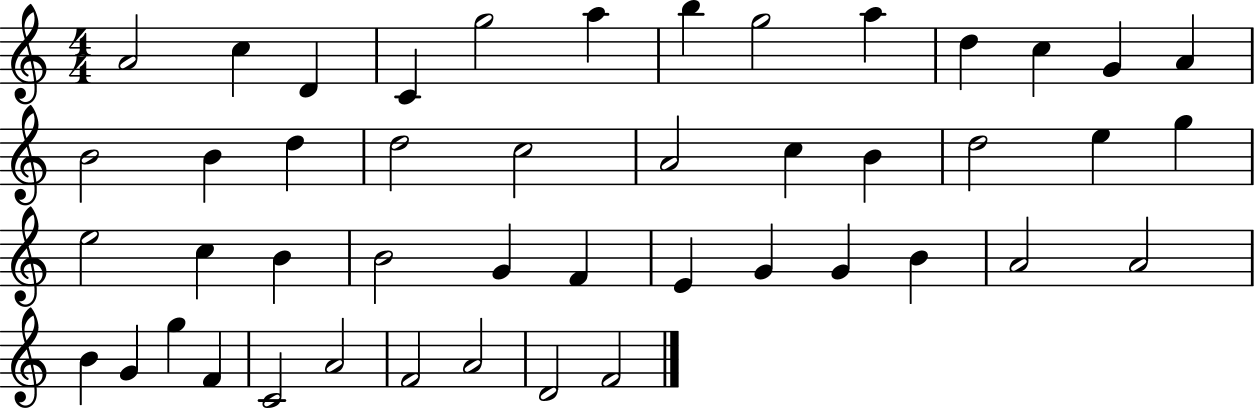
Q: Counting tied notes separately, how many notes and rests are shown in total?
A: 46